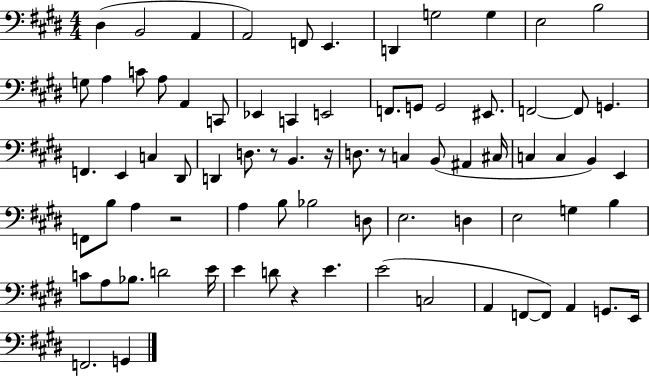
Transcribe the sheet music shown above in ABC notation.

X:1
T:
M:4/4
L:1/8
K:E clef=bass
(D,2 B,,4 A,,2 | A,,4) =F,, E,,3 | =D,,2 =G,4 =G,2 | E,4 B,4 |
=G, A,2 =C A, A,,2 =C,, | _E,,2 =C,,2 =E,,4 | =F,,3/2 =G,, =G,,4 ^E,,3/2 | =F,,4- =F,, =G,,3 |
=F,,3 E,,2 =C,2 D,, | =D,,2 =D,3/2 z B,,3 z/2 | =D,3/2 z =C,2 (B,, ^A,,2 ^C,/2 | =C,2 =C,2 B,,2) E,,2 |
=F,, B, A,2 z4 | A,2 B, _B,4 =D, | E,6 =D,2 | E,4 =G,2 B,2 |
=C A, _B,3/2 =D4 E/2 | E2 =D z2 E3 | (E4 =C,4 | A,,2 =F,,- =F,,) A,,2 =G,,3/2 E,,/2 |
=F,,6 =G,,2 |]